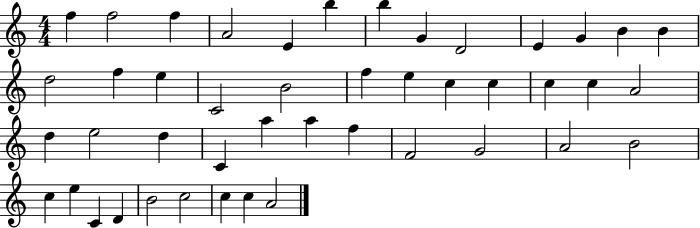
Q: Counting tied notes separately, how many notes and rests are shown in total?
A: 45